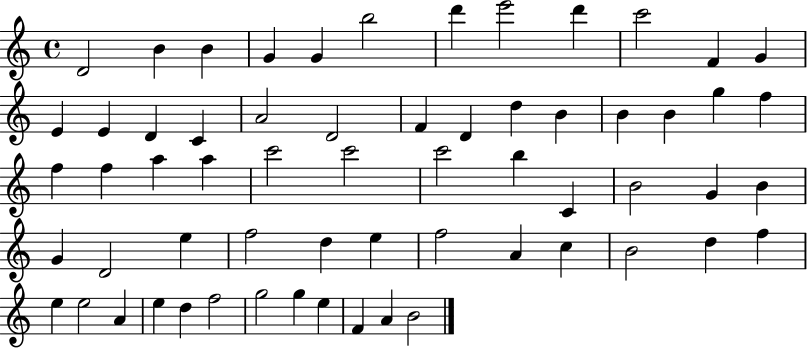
D4/h B4/q B4/q G4/q G4/q B5/h D6/q E6/h D6/q C6/h F4/q G4/q E4/q E4/q D4/q C4/q A4/h D4/h F4/q D4/q D5/q B4/q B4/q B4/q G5/q F5/q F5/q F5/q A5/q A5/q C6/h C6/h C6/h B5/q C4/q B4/h G4/q B4/q G4/q D4/h E5/q F5/h D5/q E5/q F5/h A4/q C5/q B4/h D5/q F5/q E5/q E5/h A4/q E5/q D5/q F5/h G5/h G5/q E5/q F4/q A4/q B4/h